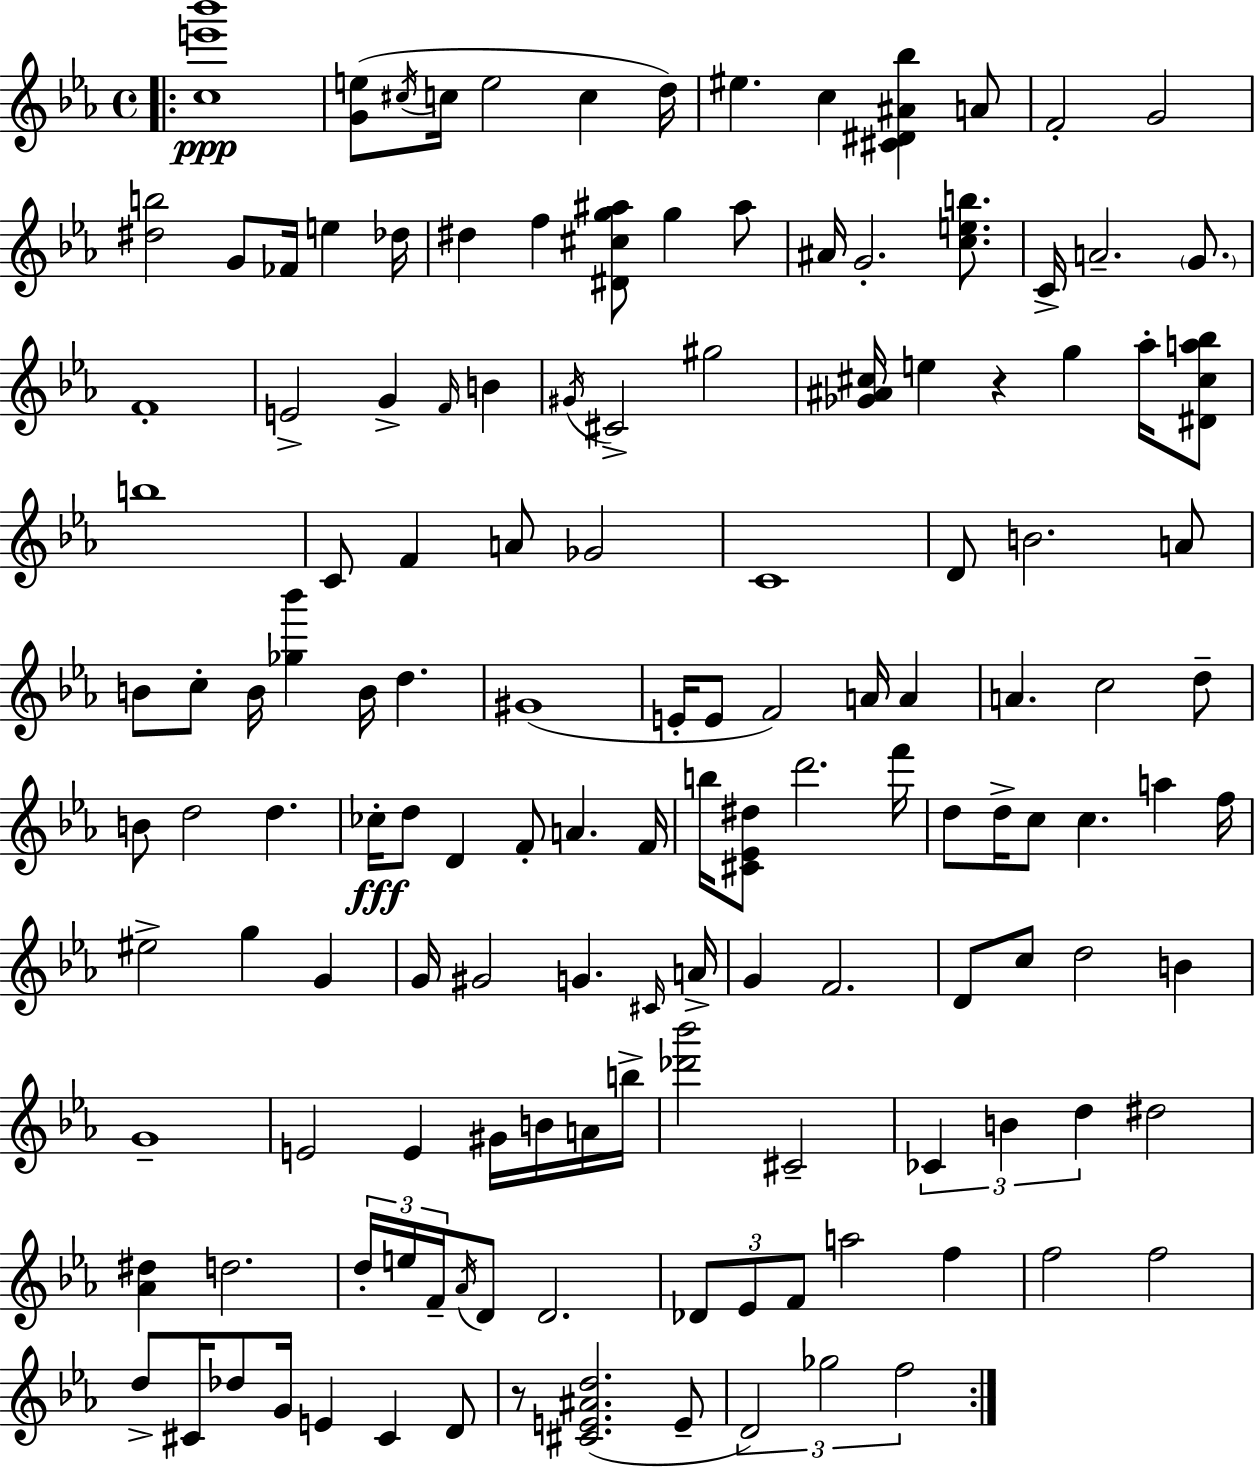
[C5,E6,Bb6]/w [G4,E5]/e {C#5/s} C5/s E5/h C5/q D5/s E#5/q. C5/q [C#4,D#4,A#4,Bb5]/q A4/e F4/h G4/h [D#5,B5]/h G4/e Fb4/s E5/q Db5/s D#5/q F5/q [D#4,C#5,G5,A#5]/e G5/q A#5/e A#4/s G4/h. [C5,E5,B5]/e. C4/s A4/h. G4/e. F4/w E4/h G4/q {F4/s} B4/q {G#4/s} C#4/h G#5/h [Gb4,A#4,C#5]/s E5/q R/q G5/q Ab5/s [D#4,C#5,A5,Bb5]/e B5/w C4/e F4/q A4/e Gb4/h C4/w D4/e B4/h. A4/e B4/e C5/e B4/s [Gb5,Bb6]/q B4/s D5/q. G#4/w E4/s E4/e F4/h A4/s A4/q A4/q. C5/h D5/e B4/e D5/h D5/q. Cb5/s D5/e D4/q F4/e A4/q. F4/s B5/s [C#4,Eb4,D#5]/e D6/h. F6/s D5/e D5/s C5/e C5/q. A5/q F5/s E#5/h G5/q G4/q G4/s G#4/h G4/q. {C#4/s} A4/s G4/q F4/h. D4/e C5/e D5/h B4/q G4/w E4/h E4/q G#4/s B4/s A4/s B5/s [Db6,Bb6]/h C#4/h 3(Cb4/q B4/q D5/q) D#5/h [Ab4,D#5]/q D5/h. 3(D5/s E5/s F4/s) {Ab4/s} D4/e D4/h. 3(Db4/e Eb4/e F4/e) A5/h F5/q F5/h F5/h D5/e C#4/s Db5/e G4/s E4/q C#4/q D4/e R/e [C#4,E4,A#4,D5]/h. E4/e 3(D4/h Gb5/h F5/h)